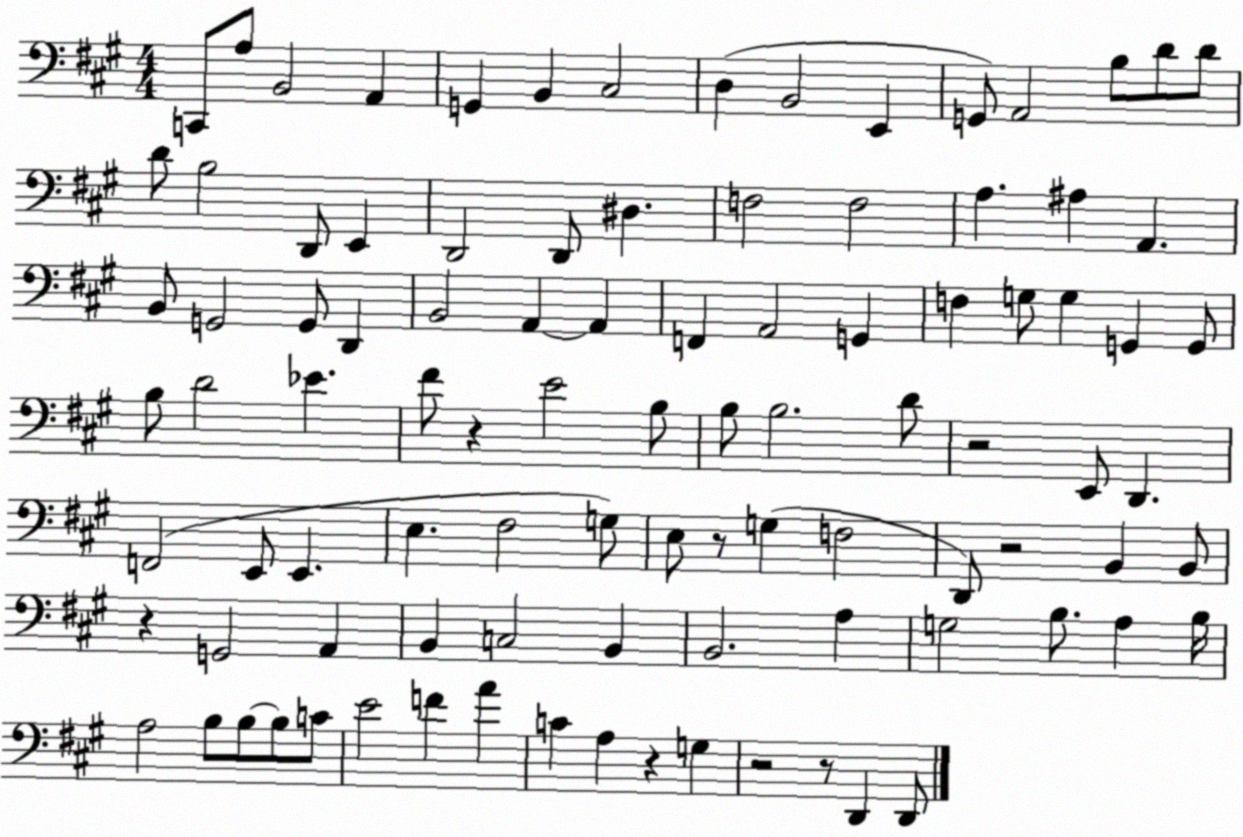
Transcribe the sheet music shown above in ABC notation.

X:1
T:
M:4/4
L:1/8
K:A clef=bass
=C,, A, B,,4 A,,2 | =G,,2 B,,2 C,4 | (D,2 B,,4 E,,2 | =G,,) A,,4 B, D D |
D B,4 D,, E,,2 | D,,4 D,, ^D,3 | =F,4 =F,4 | A,3 ^A,2 =A,,3 |
B,, =G,,4 =G,, D,,2 | B,,4 A,,2- A,,2 | =F,,2 A,,4 =G,,2 | =F,2 =G, =G,2 =G,,2 =G,, |
B, D4 _E3 | F z2 E4 B, | B, B,6 D | z4 E,, D,,3 |
(=F,,4 E,, E,,3 | E,3 F,4 =G,) | E, z (=G,2 =F,4 | D,,) z4 B,,2 B,, |
z2 =G,,4 A,,2 | B,,2 =C,4 B,,2 | B,,6 A,2 | =G,4 B,3/2 A,2 B,/2 |
A,4 B, B,- B, =C | E4 =F2 A2 | =C2 A,2 z2 =G,2 | z4 z D,,2 D,, |]